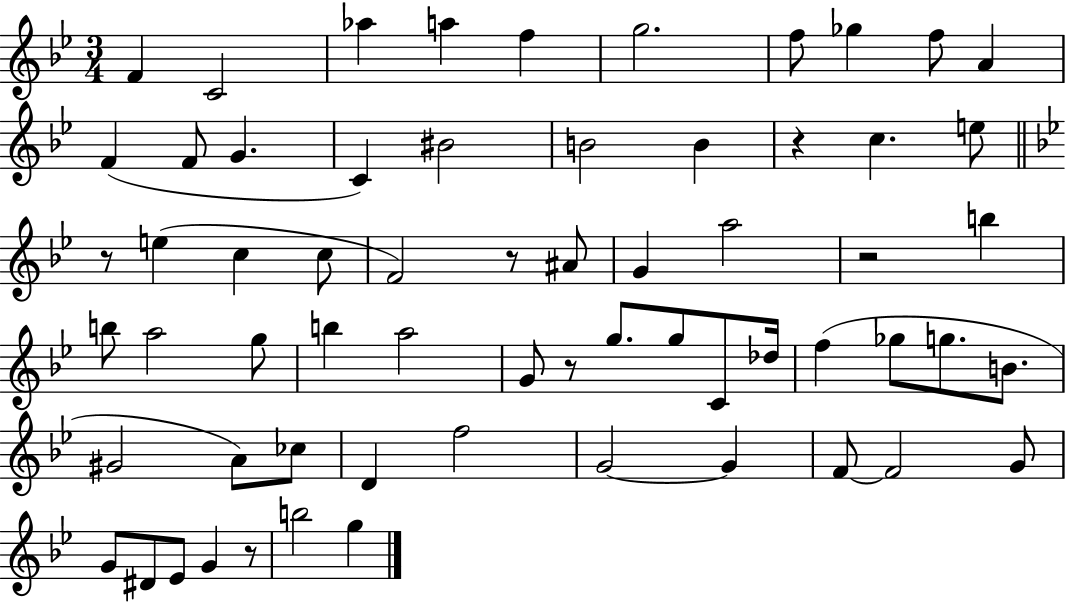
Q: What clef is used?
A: treble